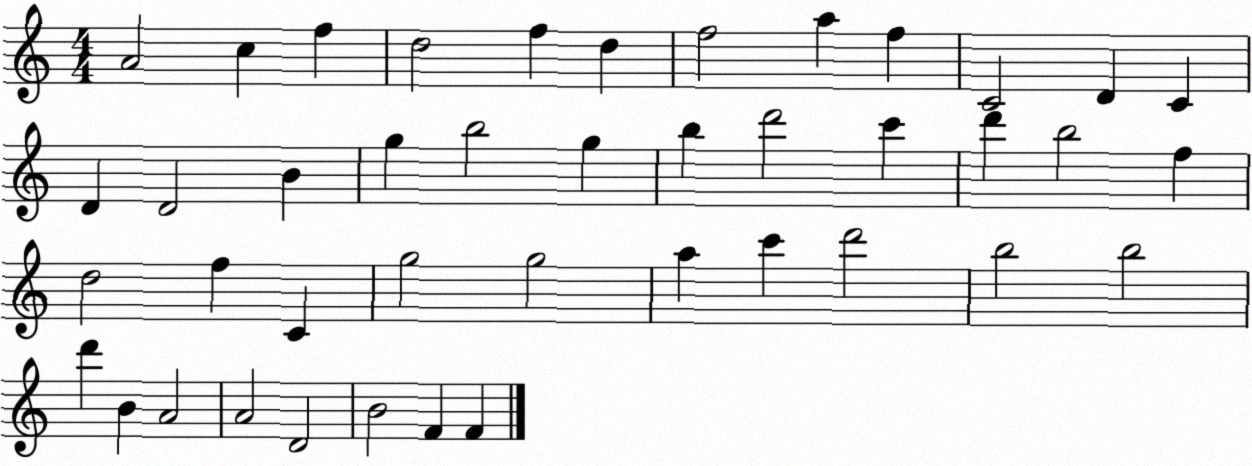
X:1
T:
M:4/4
L:1/8
K:C
A4 c2 f2 | d4 f2 d2 | f4 a2 f2 | C4 D2 C2 |
D2 D4 B2 | g2 b4 g2 | b2 d'4 c'2 | d'2 b4 f2 |
d4 f2 C2 | g4 g4 | a2 c'2 d'4 | b4 b4 |
d'2 B2 A4 | A4 D4 | B4 F2 F2 |]